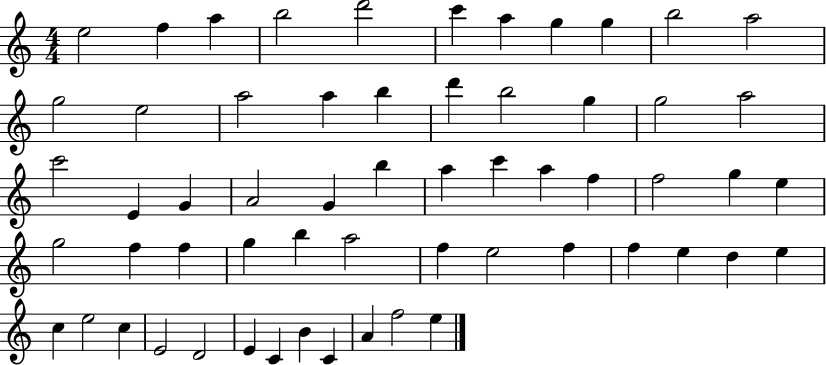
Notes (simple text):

E5/h F5/q A5/q B5/h D6/h C6/q A5/q G5/q G5/q B5/h A5/h G5/h E5/h A5/h A5/q B5/q D6/q B5/h G5/q G5/h A5/h C6/h E4/q G4/q A4/h G4/q B5/q A5/q C6/q A5/q F5/q F5/h G5/q E5/q G5/h F5/q F5/q G5/q B5/q A5/h F5/q E5/h F5/q F5/q E5/q D5/q E5/q C5/q E5/h C5/q E4/h D4/h E4/q C4/q B4/q C4/q A4/q F5/h E5/q